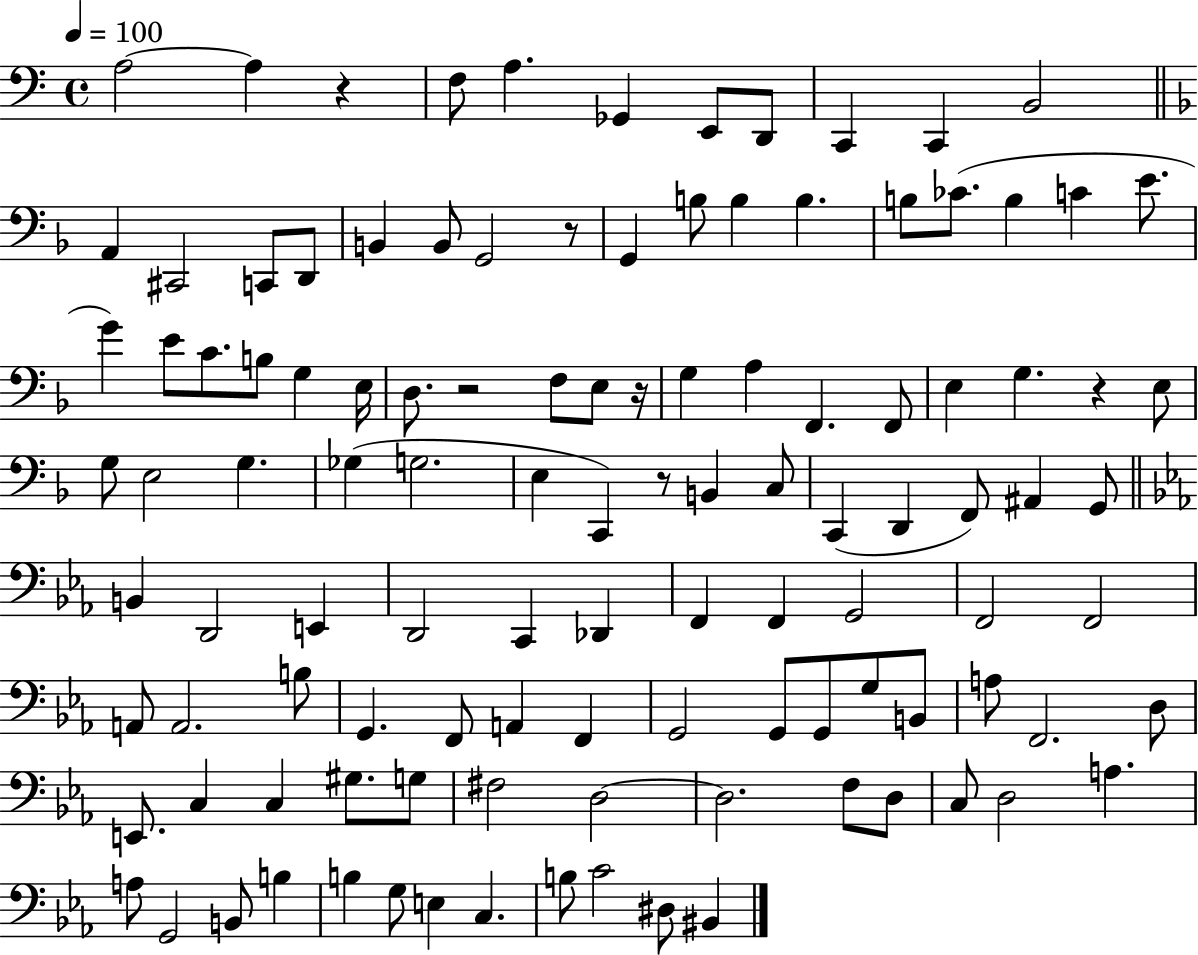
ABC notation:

X:1
T:
M:C
L:1/8
Q:1/4=100
K:C clef=bass
A,4- A,2 z2 | F, A,3 _G,,2 E,, D,, | C,,2 C,,2 B,,4 ||
K:F clef=bass
A,,2 ^C,,4 =C,, D,, | =B,,2 =B,, G,,4 z | G,,2 =B, =B,2 =B,3 | =B, (_C3/2 =B,2 =C2 E3/2 |
G2) E C3/2 =B, G,2 E,/2 | D,3/2 z4 F, E, z/2 | G,2 A,2 F,,3 F,, | E,2 G,3 z2 E, |
G, E,4 G,3 | (_G,2 =G,6 | E,2 C,,2) z =B,,2 C, | (C,,2 D,,2 F,,) ^A,,2 G,, ||
K:Cm clef=bass
=B,,2 D,,4 =E,,2 | D,,4 C,,2 _D,,2 | F,,2 F,,2 G,,4 | F,,4 F,,4 |
=A,, =A,,6 =B, | G,,3 F,, =A,,2 F,,2 | G,,4 G,, G,, G, =B,, | =A, F,,6 D, |
=E,,3/2 C,2 C,2 ^G,3/2 =G, | ^F,4 D,4- | D,6 F, D, | C, D,4 =A,3 |
=A, G,,4 =B,, =B,2 | =B,2 G, =E,2 C,3 | =B, C4 ^D, ^B,,2 |]